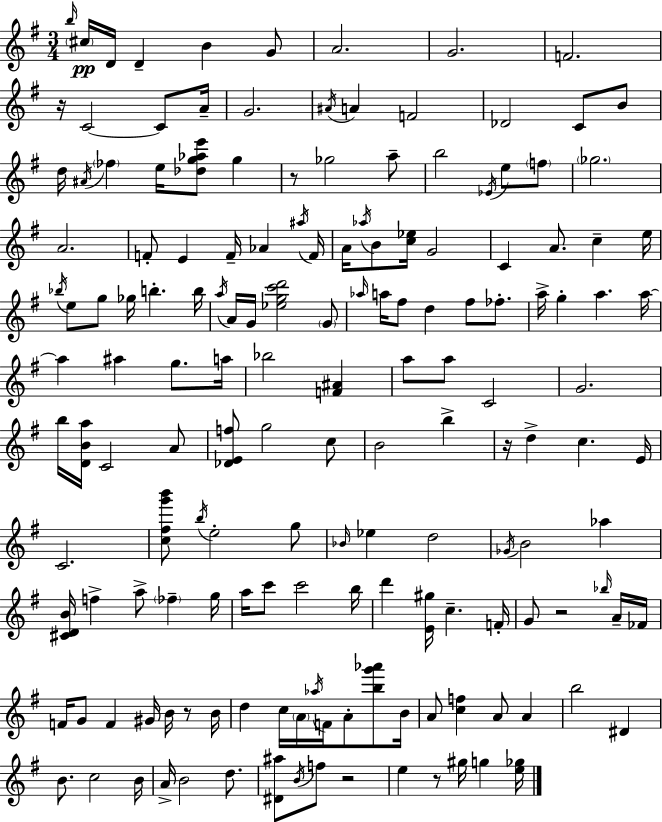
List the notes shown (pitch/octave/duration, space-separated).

{B5/s} C#5/s D4/s D4/q B4/q G4/e A4/h. G4/h. F4/h. R/s C4/h C4/e A4/s G4/h. {A#4/s} A4/q F4/h Db4/h C4/e B4/e D5/s {A#4/s} Fb5/q E5/s [Db5,G5,Ab5,E6]/e G5/q R/e Gb5/h A5/e B5/h {Eb4/s} E5/e F5/e Gb5/h. A4/h. F4/e E4/q F4/s Ab4/q {A#5/s} F4/s A4/s {Ab5/s} B4/e [C5,Eb5]/s G4/h C4/q A4/e. C5/q E5/s {Bb5/s} E5/e G5/e Gb5/s B5/q. B5/s {A5/s} A4/s G4/s [Eb5,G5,C6,D6]/h G4/e {Ab5/s} A5/s F#5/e D5/q F#5/e Fb5/e. A5/s G5/q A5/q. A5/s A5/q A#5/q G5/e. A5/s Bb5/h [F4,A#4]/q A5/e A5/e C4/h G4/h. B5/s [D4,B4,A5]/s C4/h A4/e [Db4,E4,F5]/e G5/h C5/e B4/h B5/q R/s D5/q C5/q. E4/s C4/h. [C5,F#5,G6,B6]/e {B5/s} E5/h G5/e {Bb4/s} Eb5/q D5/h {Gb4/s} B4/h Ab5/q [C#4,D4,B4]/s F5/q A5/e Fb5/q G5/s A5/s C6/e C6/h B5/s D6/q [E4,G#5]/s C5/q. F4/s G4/e R/h {Bb5/s} A4/s Fb4/s F4/s G4/e F4/q G#4/s B4/s R/e B4/s D5/q C5/s A4/s {Ab5/s} F4/s A4/e [B5,G6,Ab6]/e B4/s A4/e [C5,F5]/q A4/e A4/q B5/h D#4/q B4/e. C5/h B4/s A4/s B4/h D5/e. [D#4,A#5]/e {B4/s} F5/e R/h E5/q R/e G#5/s G5/q [E5,Gb5]/s